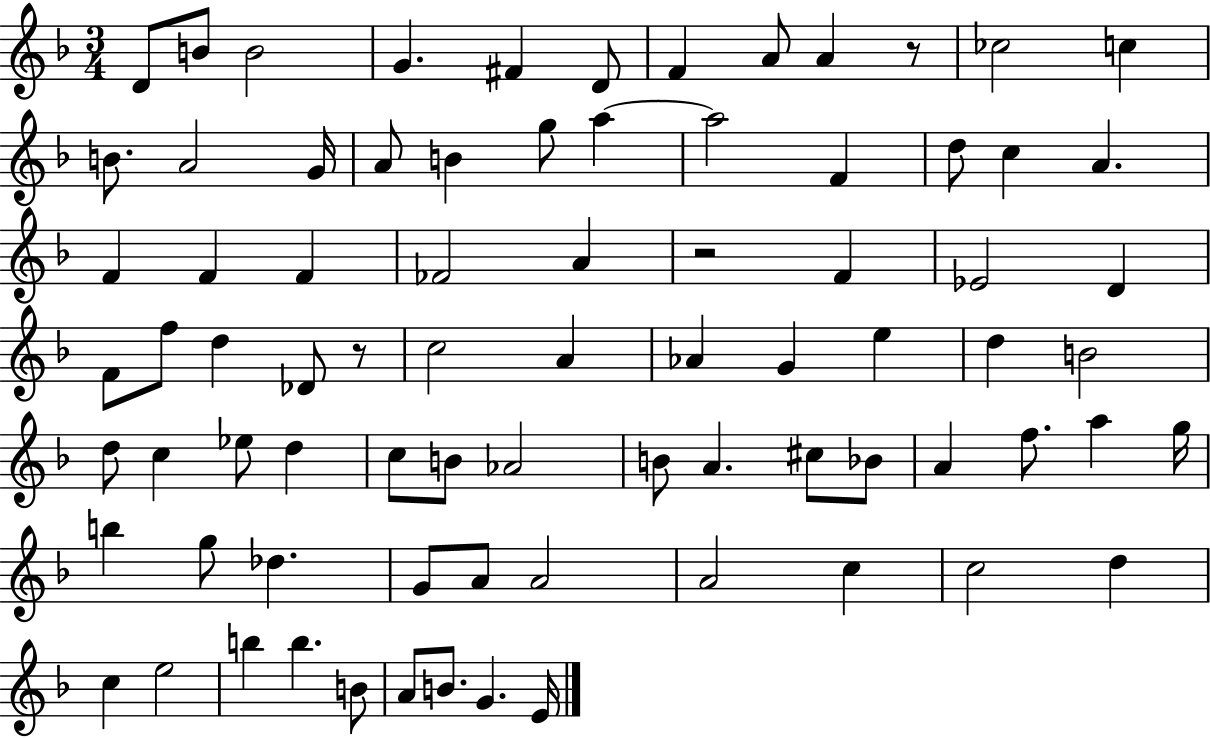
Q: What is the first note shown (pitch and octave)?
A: D4